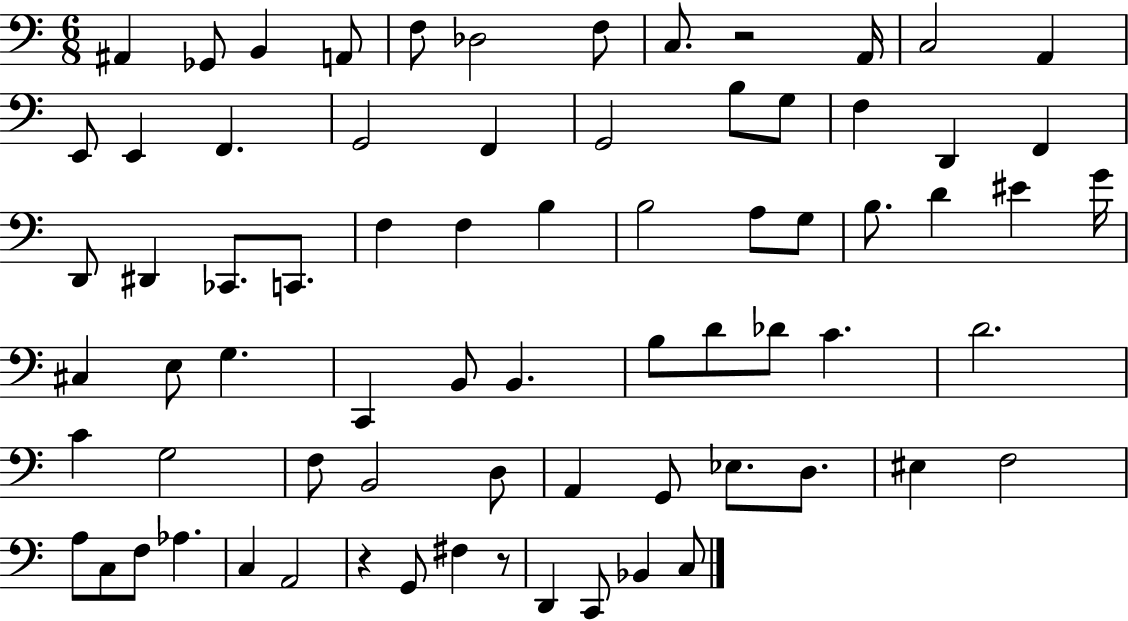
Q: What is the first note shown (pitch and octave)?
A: A#2